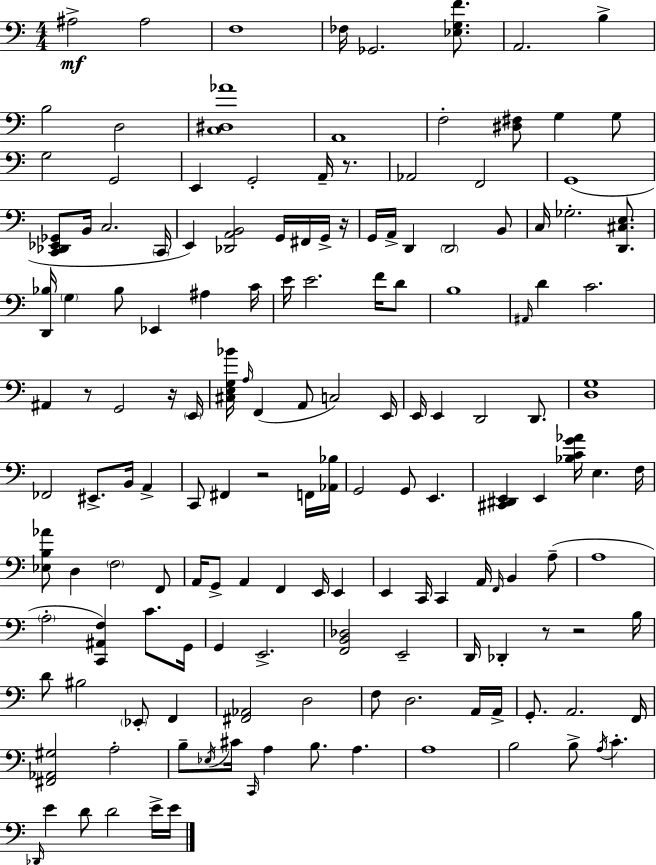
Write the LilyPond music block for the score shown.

{
  \clef bass
  \numericTimeSignature
  \time 4/4
  \key c \major
  ais2->\mf ais2 | f1 | fes16 ges,2. <ees g f'>8. | a,2. b4-> | \break b2 d2 | <c dis aes'>1 | a,1 | f2-. <dis fis>8 g4 g8 | \break g2 g,2 | e,4 g,2-. a,16-- r8. | aes,2 f,2 | g,1( | \break <c, des, ees, ges,>8 b,16 c2. \parenthesize c,16 | e,4) <des, a, b,>2 g,16 fis,16 g,16-> r16 | g,16 a,16-> d,4 \parenthesize d,2 b,8 | c16 ges2.-. <d, cis e>8. | \break <d, bes>16 \parenthesize g4 bes8 ees,4 ais4 c'16 | e'16 e'2. f'16 d'8 | b1 | \grace { ais,16 } d'4 c'2. | \break ais,4 r8 g,2 r16 \parenthesize e,16 | <cis e g bes'>16 \grace { a16 }( f,4 a,8 c2) e,16 | e,16 e,4 d,2 d,8. | <d g>1 | \break fes,2 eis,8.-> b,16 a,4-> | c,8 fis,4 r2 f,16 <aes, bes>16 | g,2 g,8 e,4. | <cis, dis, e,>4 e,4 <bes c' g' aes'>16 e4. f16 | \break <ees b aes'>8 d4 \parenthesize f2 f,8 | a,16 g,8-> a,4 f,4 e,16 e,4 | e,4 c,16 c,4 a,16 \grace { f,16 } b,4 a8--( | a1 | \break \parenthesize a2-. <c, ais, f>4) c'8. g,16 | g,4 e,2.-> | <f, b, des>2 e,2-- | d,16 des,4-. r8 r2 b16 | \break d'8 bis2 \parenthesize ees,8-. f,4 | <fis, aes,>2 d2 | f8 d2. a,16 a,16-> | g,8.-. a,2. f,16 | \break <fis, aes, gis>2 a2-. | b8-- \acciaccatura { ees16 } cis'16 \grace { c,16 } a4 b8. a4. | a1 | b2 b8-> \acciaccatura { a16 } c'4.-. | \break \grace { des,16 } e'4 d'8 d'2 e'16-> e'16 | \bar "|."
}